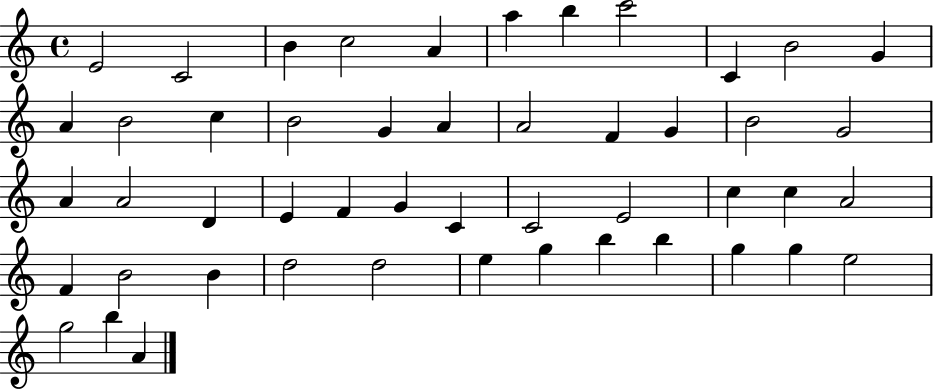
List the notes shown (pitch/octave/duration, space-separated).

E4/h C4/h B4/q C5/h A4/q A5/q B5/q C6/h C4/q B4/h G4/q A4/q B4/h C5/q B4/h G4/q A4/q A4/h F4/q G4/q B4/h G4/h A4/q A4/h D4/q E4/q F4/q G4/q C4/q C4/h E4/h C5/q C5/q A4/h F4/q B4/h B4/q D5/h D5/h E5/q G5/q B5/q B5/q G5/q G5/q E5/h G5/h B5/q A4/q